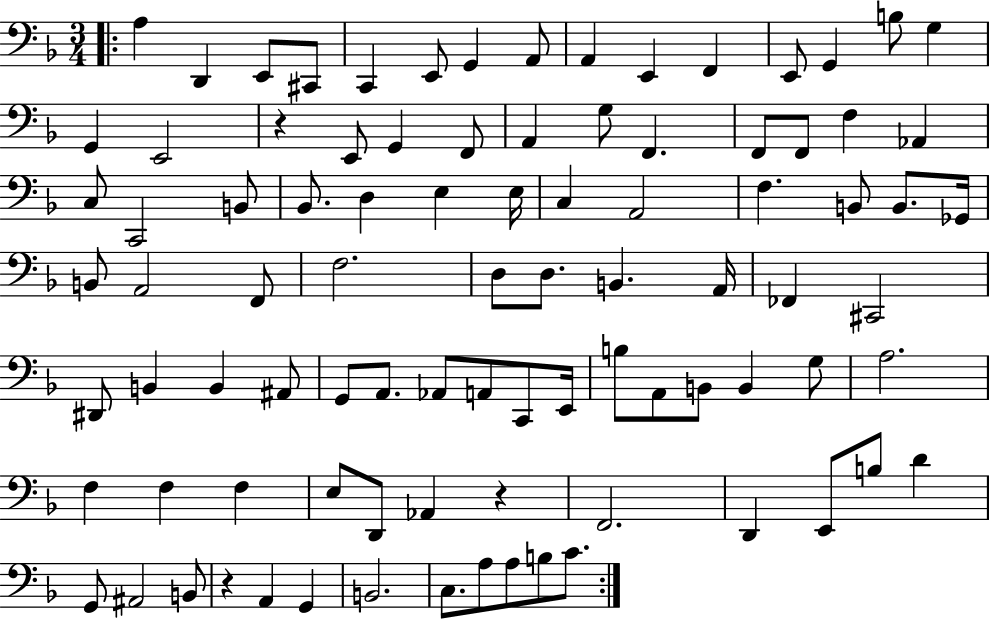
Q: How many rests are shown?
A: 3